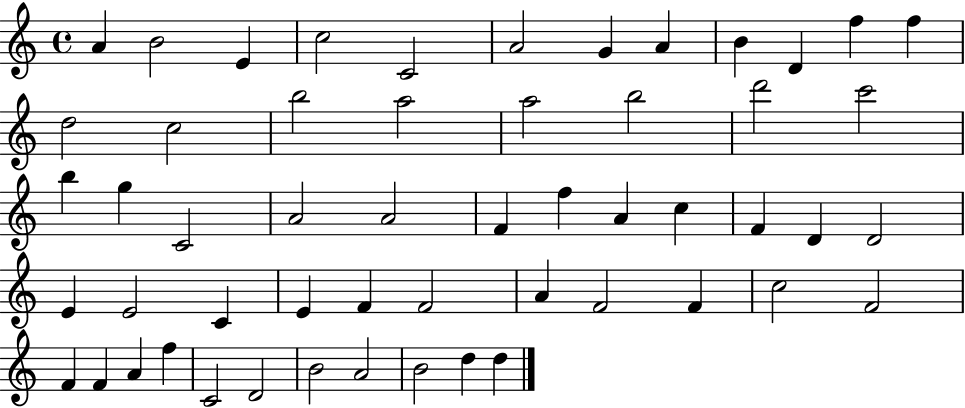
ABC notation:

X:1
T:
M:C
L:1/8
K:C
A2 B4 E2 | c4 C4 | A4 G2 A2 | B2 D2 f2 f2 |
d4 c4 | b4 a4 | a4 b4 | d'4 c'4 |
b2 g2 C4 | A4 A4 | F2 f2 A2 c2 | F2 D2 D4 |
E2 E4 C2 | E2 F2 F4 | A2 F4 F2 | c4 F4 |
F2 F2 A2 f2 | C4 D4 | B4 A4 | B4 d2 d2 |]